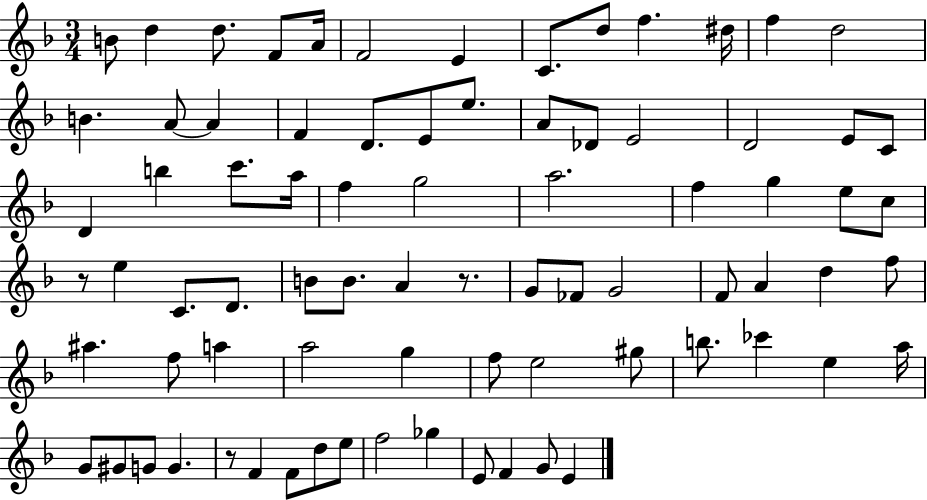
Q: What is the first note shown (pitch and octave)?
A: B4